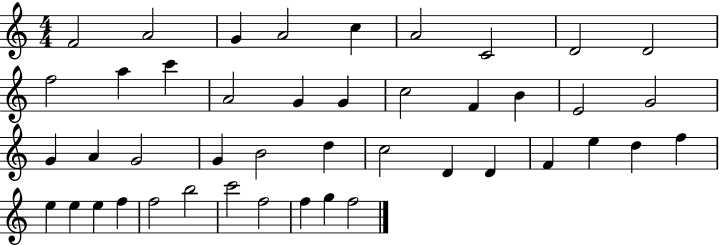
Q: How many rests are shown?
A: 0